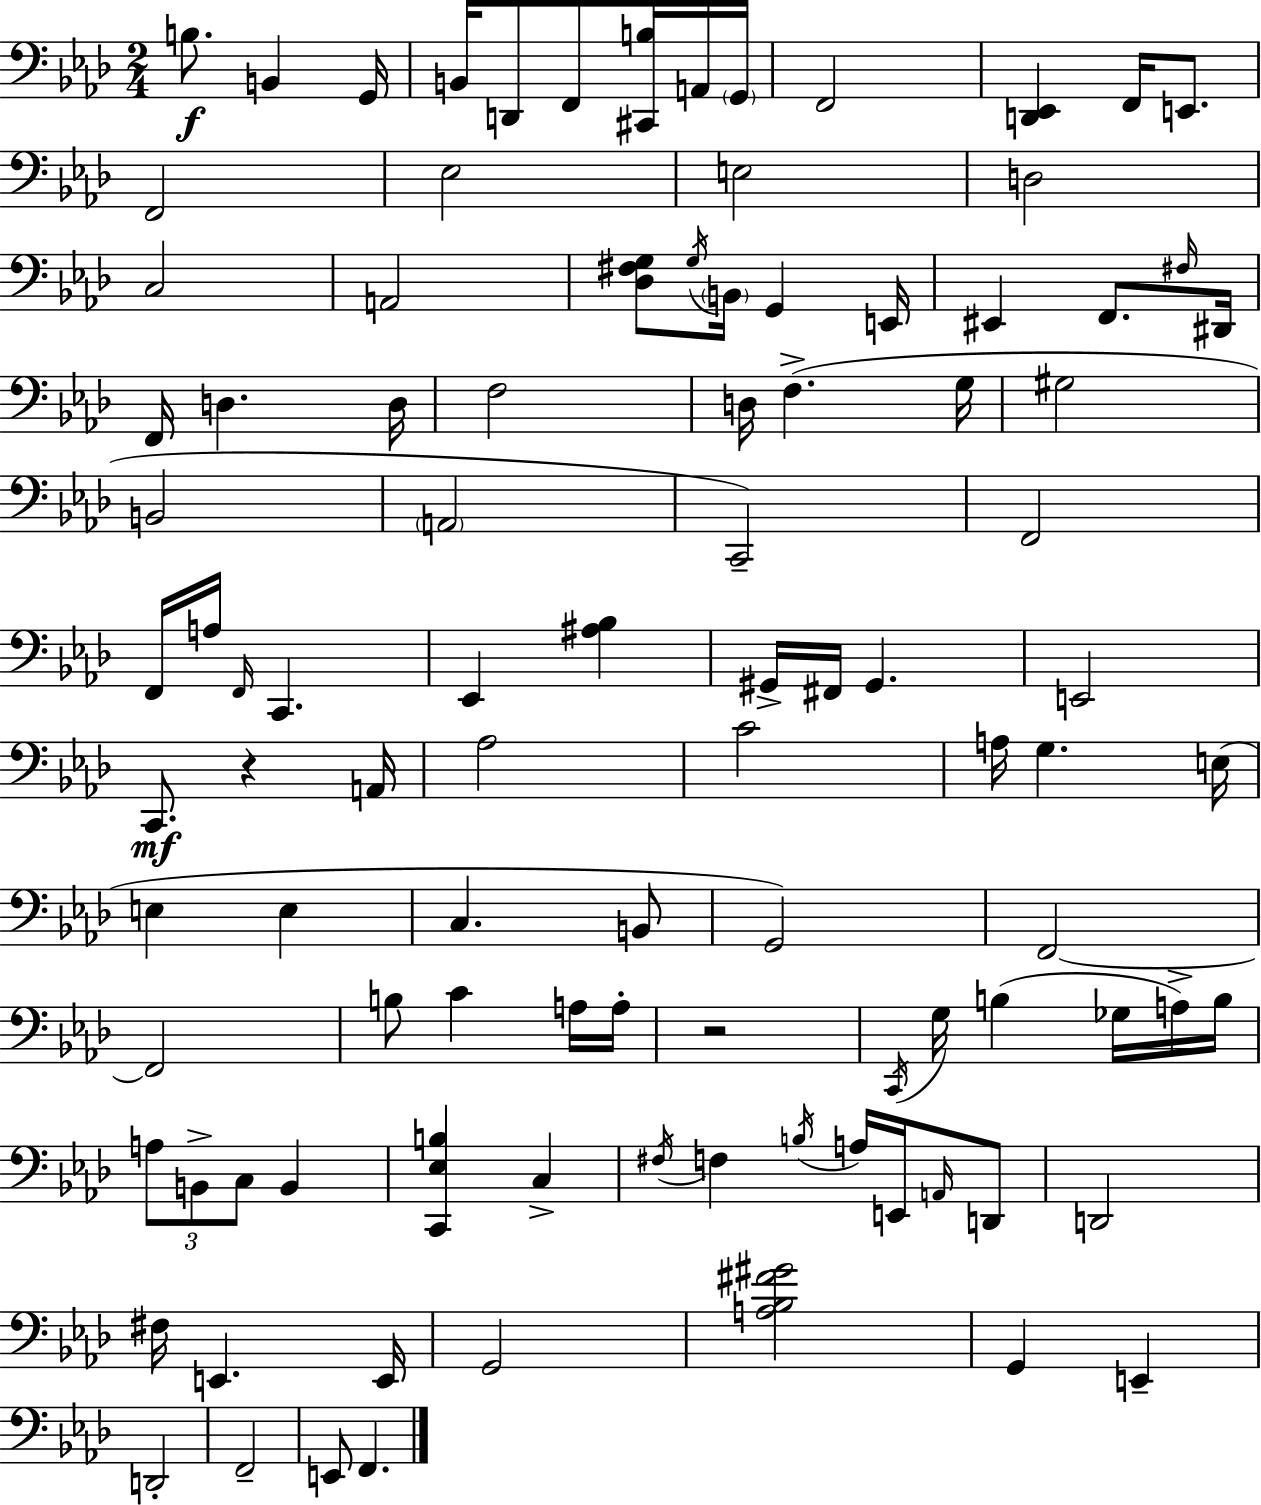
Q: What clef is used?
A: bass